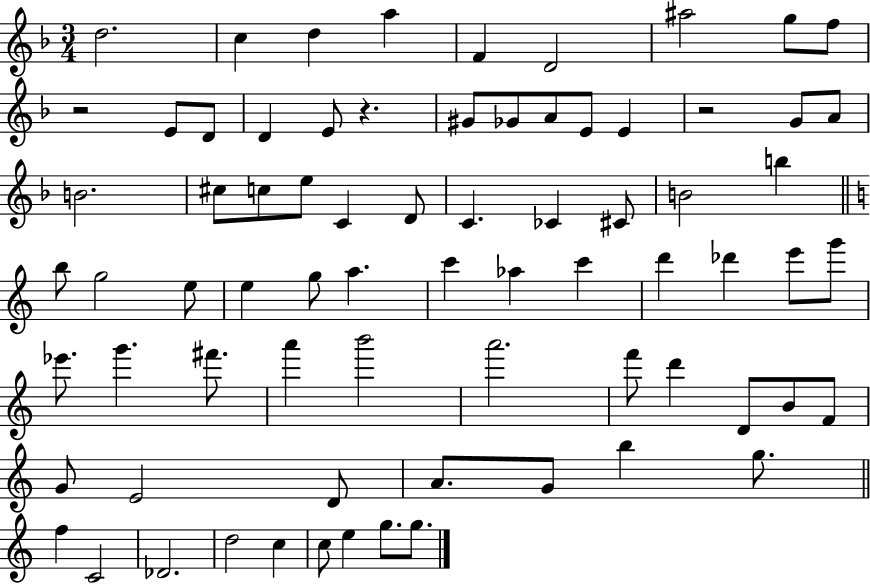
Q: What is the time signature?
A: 3/4